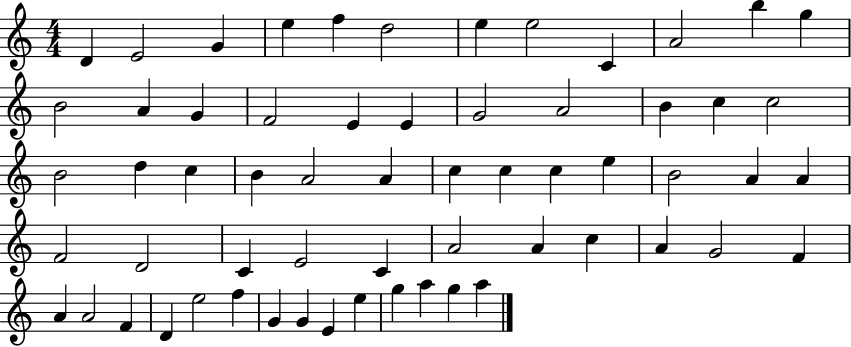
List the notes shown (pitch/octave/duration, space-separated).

D4/q E4/h G4/q E5/q F5/q D5/h E5/q E5/h C4/q A4/h B5/q G5/q B4/h A4/q G4/q F4/h E4/q E4/q G4/h A4/h B4/q C5/q C5/h B4/h D5/q C5/q B4/q A4/h A4/q C5/q C5/q C5/q E5/q B4/h A4/q A4/q F4/h D4/h C4/q E4/h C4/q A4/h A4/q C5/q A4/q G4/h F4/q A4/q A4/h F4/q D4/q E5/h F5/q G4/q G4/q E4/q E5/q G5/q A5/q G5/q A5/q